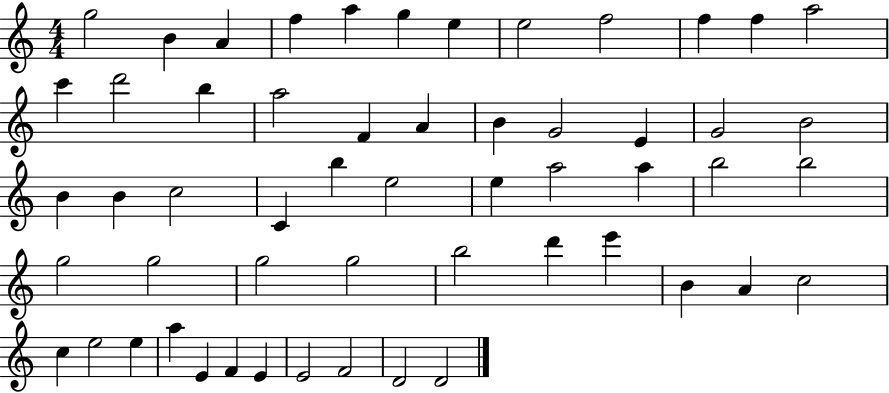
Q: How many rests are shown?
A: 0